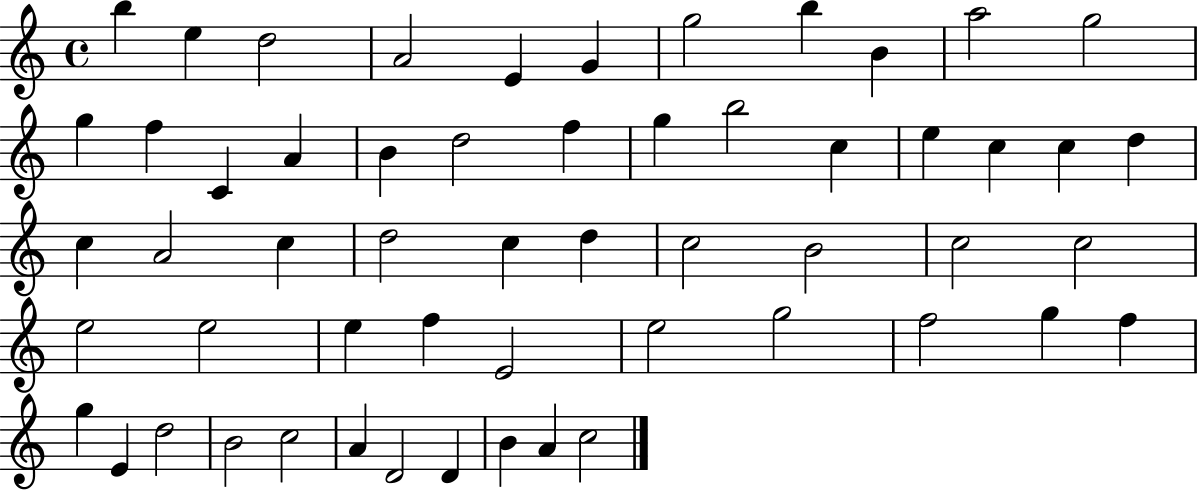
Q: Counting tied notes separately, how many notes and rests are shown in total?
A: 56